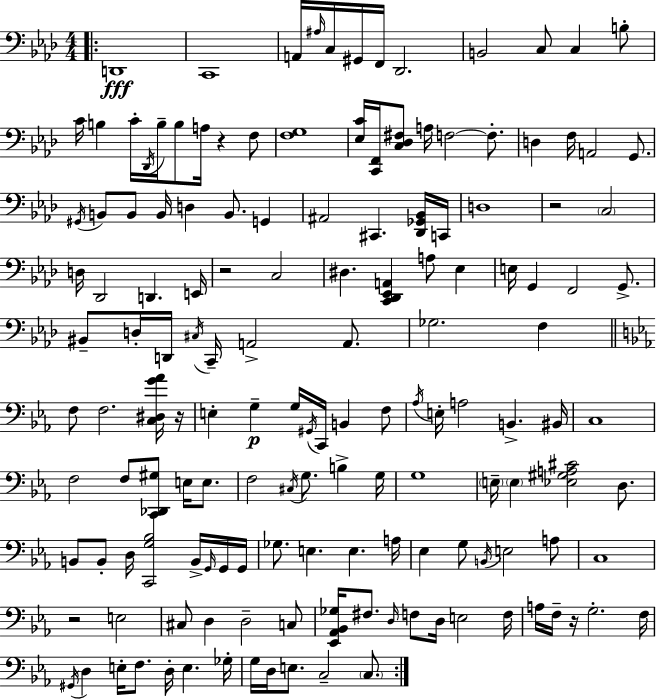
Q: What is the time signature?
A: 4/4